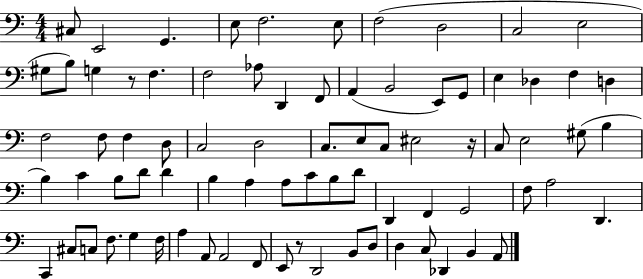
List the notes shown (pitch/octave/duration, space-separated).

C#3/e E2/h G2/q. E3/e F3/h. E3/e F3/h D3/h C3/h E3/h G#3/e B3/e G3/q R/e F3/q. F3/h Ab3/e D2/q F2/e A2/q B2/h E2/e G2/e E3/q Db3/q F3/q D3/q F3/h F3/e F3/q D3/e C3/h D3/h C3/e. E3/e C3/e E#3/h R/s C3/e E3/h G#3/e B3/q B3/q C4/q B3/e D4/e D4/q B3/q A3/q A3/e C4/e B3/e D4/e D2/q F2/q G2/h F3/e A3/h D2/q. C2/q C#3/e C3/e F3/e. G3/q F3/s A3/q A2/e A2/h F2/e E2/e R/e D2/h B2/e D3/e D3/q C3/e Db2/q B2/q A2/e